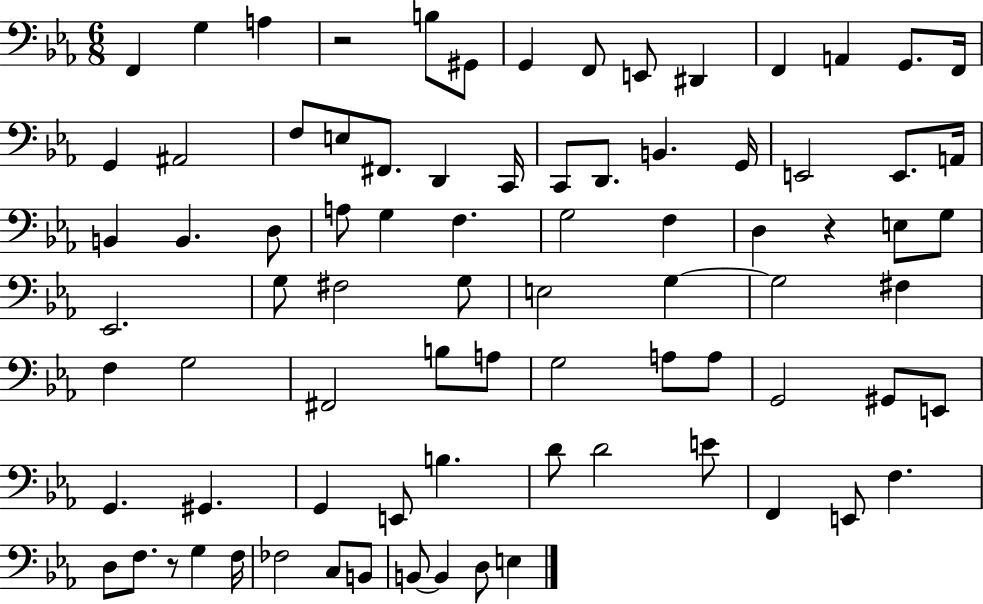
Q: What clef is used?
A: bass